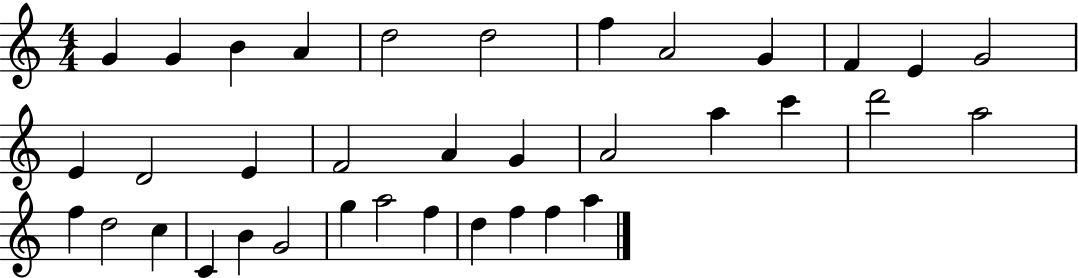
{
  \clef treble
  \numericTimeSignature
  \time 4/4
  \key c \major
  g'4 g'4 b'4 a'4 | d''2 d''2 | f''4 a'2 g'4 | f'4 e'4 g'2 | \break e'4 d'2 e'4 | f'2 a'4 g'4 | a'2 a''4 c'''4 | d'''2 a''2 | \break f''4 d''2 c''4 | c'4 b'4 g'2 | g''4 a''2 f''4 | d''4 f''4 f''4 a''4 | \break \bar "|."
}